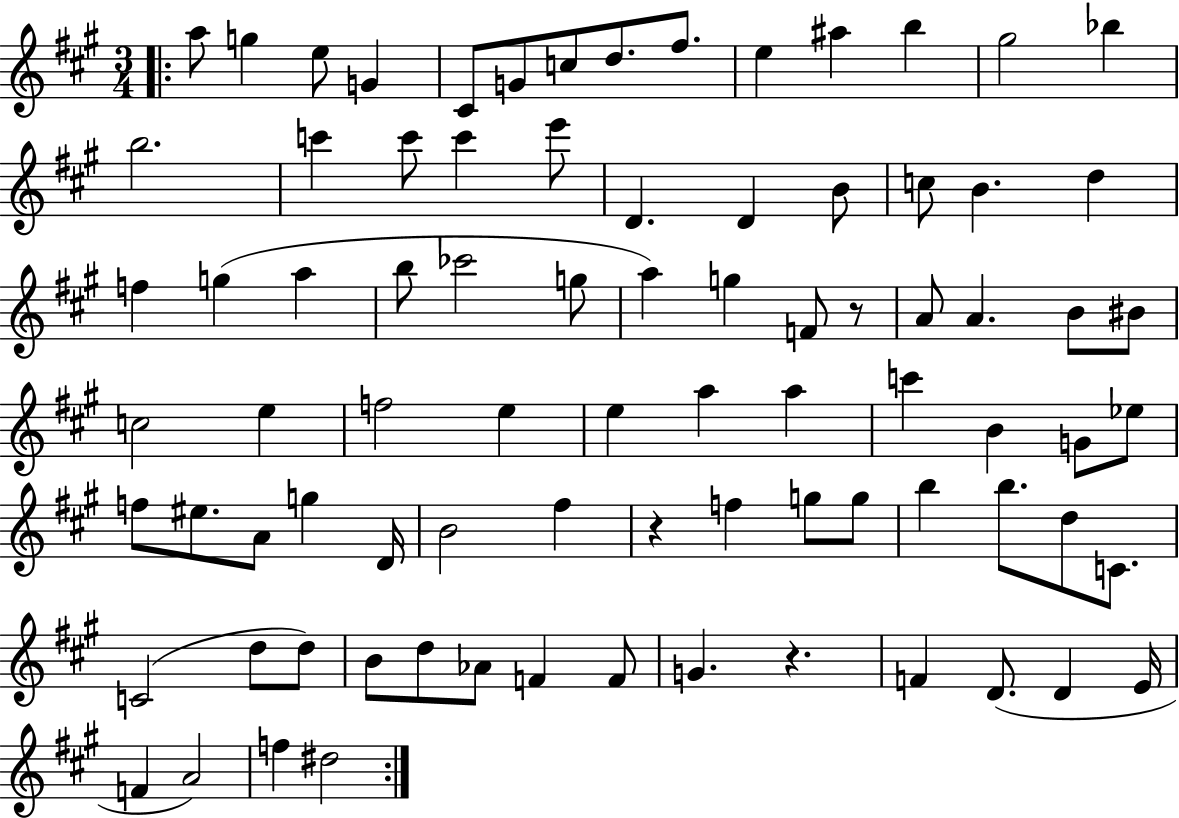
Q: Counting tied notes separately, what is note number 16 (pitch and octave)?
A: C6